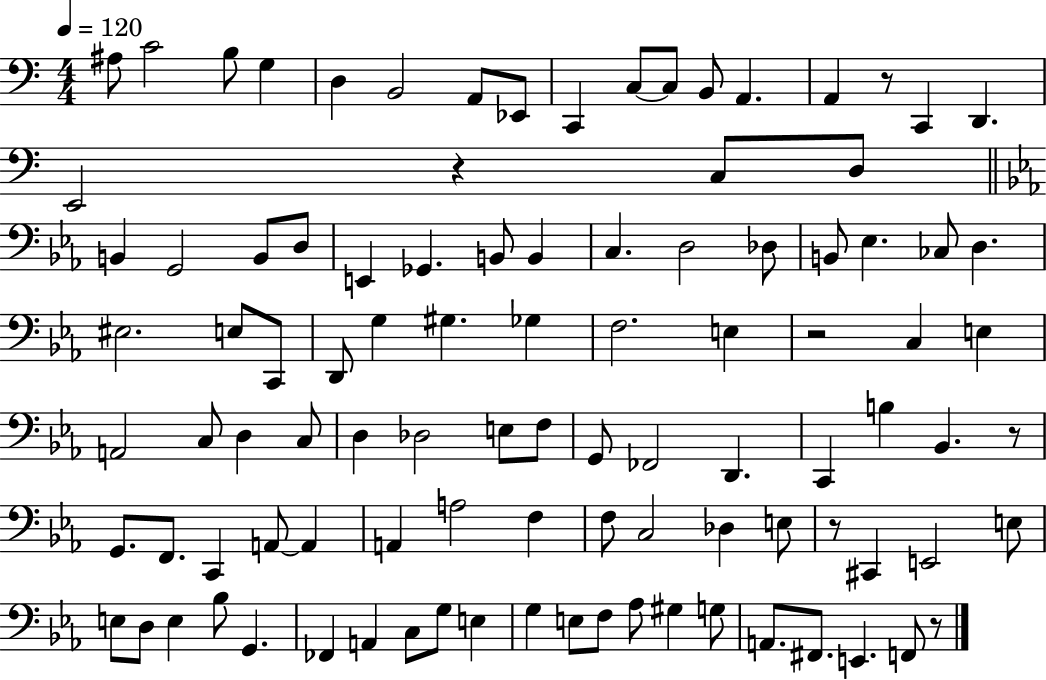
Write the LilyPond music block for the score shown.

{
  \clef bass
  \numericTimeSignature
  \time 4/4
  \key c \major
  \tempo 4 = 120
  ais8 c'2 b8 g4 | d4 b,2 a,8 ees,8 | c,4 c8~ c8 b,8 a,4. | a,4 r8 c,4 d,4. | \break e,2 r4 c8 d8 | \bar "||" \break \key ees \major b,4 g,2 b,8 d8 | e,4 ges,4. b,8 b,4 | c4. d2 des8 | b,8 ees4. ces8 d4. | \break eis2. e8 c,8 | d,8 g4 gis4. ges4 | f2. e4 | r2 c4 e4 | \break a,2 c8 d4 c8 | d4 des2 e8 f8 | g,8 fes,2 d,4. | c,4 b4 bes,4. r8 | \break g,8. f,8. c,4 a,8~ a,4 | a,4 a2 f4 | f8 c2 des4 e8 | r8 cis,4 e,2 e8 | \break e8 d8 e4 bes8 g,4. | fes,4 a,4 c8 g8 e4 | g4 e8 f8 aes8 gis4 g8 | a,8. fis,8. e,4. f,8 r8 | \break \bar "|."
}